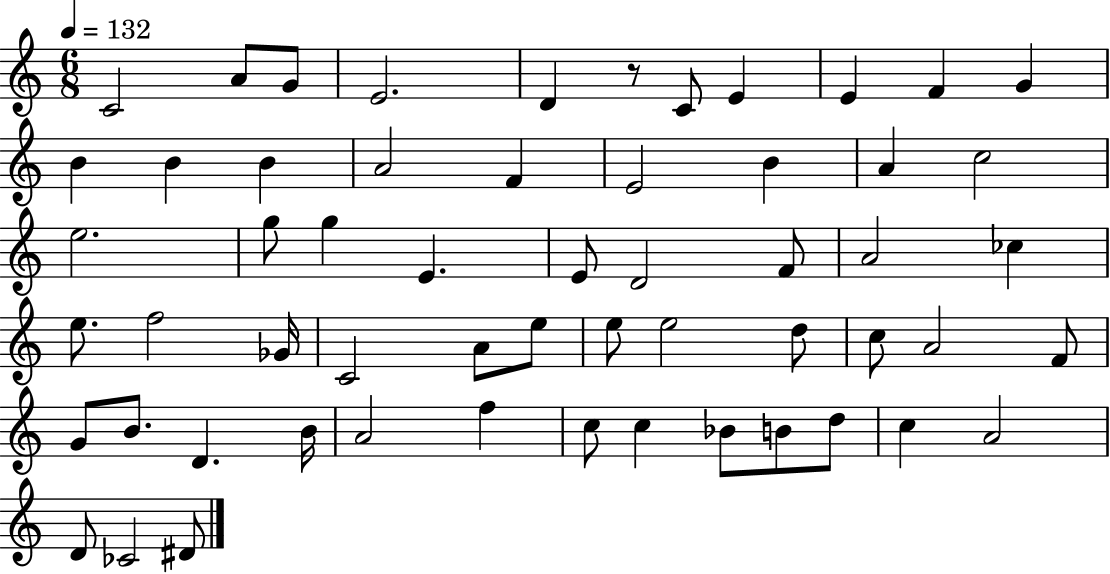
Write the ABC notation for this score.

X:1
T:
M:6/8
L:1/8
Q:1/4=132
K:C
C4 A G | E6 | D2 z C E2 | E2 F2 G2 |
B2 B2 B2 | A4 F2 | E4 B2 | A2 c4 |
e6 | g g2 E3 | E D4 F | A4 _c2 |
e3/2 f4 _G/2 | C4 A e | e e4 d | c A4 F |
G B3/2 D3 B/2 | A4 f2 | c c2 _B =B d | c2 A4 |
D _C4 ^D |]